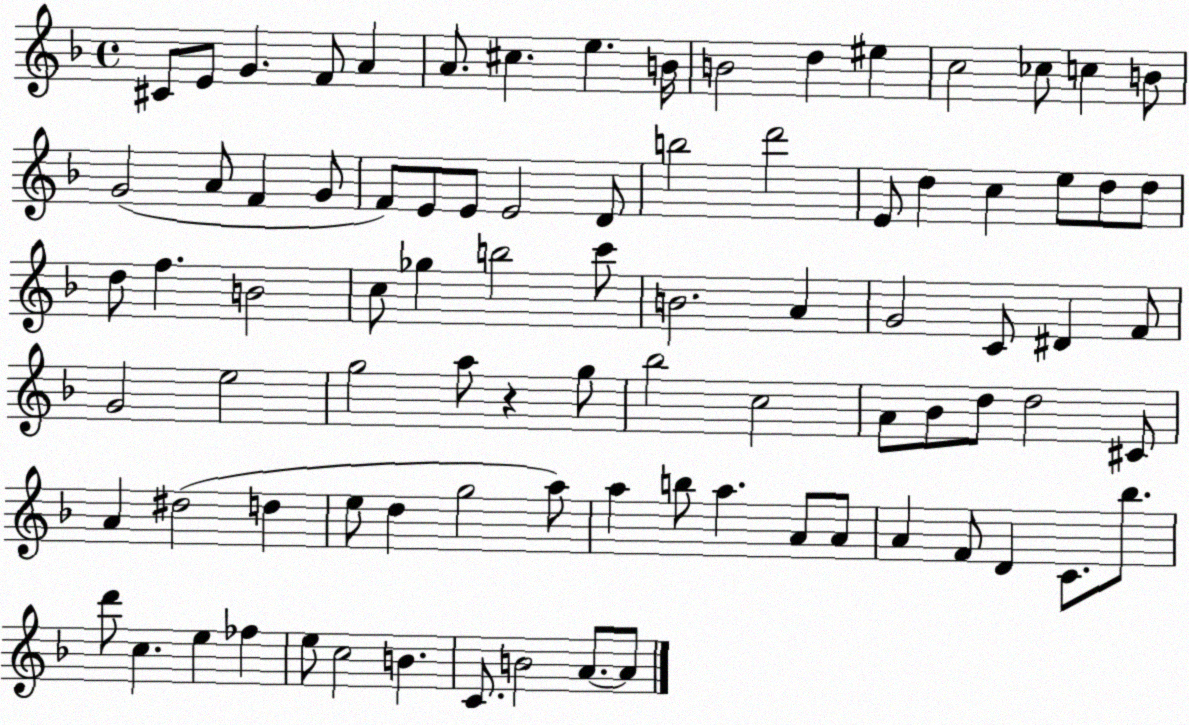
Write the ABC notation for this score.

X:1
T:
M:C
L:1/8
K:F
^C E G3 F A2 | A3/2 ^c3 e3 =B/2 | =B4 d2 ^e2 | c4 _c =c2 =B |
(G4 A F2 G | F) E E E4 D | =b4 d'4 | E d2 c2 e d d |
d f3 =B4 | c _g2 =b4 c' | =B6 A2 | G4 C ^D2 F |
G4 e4 | g4 a z2 g | b4 c4 | A B d d4 ^C |
A2 (^d4 =d2 | e d2 g4 a) | a2 =b a3 A A | A2 F D2 C3/2 b3/2 |
d' c3 e2 _f2 | e c4 =B3 | C3/2 =B4 A3/2- A |]